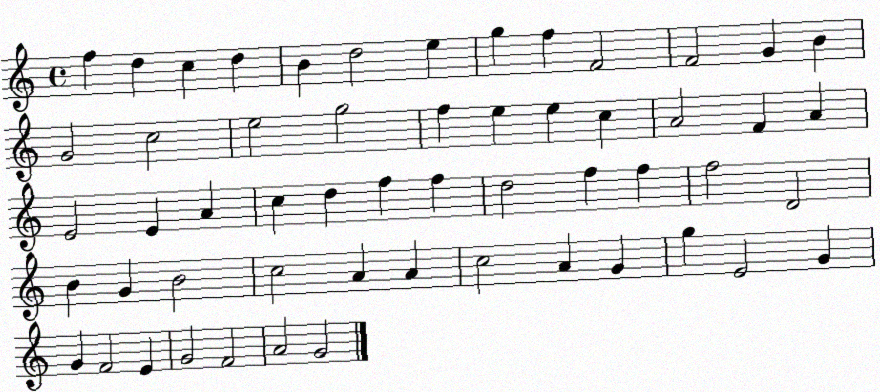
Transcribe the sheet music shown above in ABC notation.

X:1
T:
M:C
L:1/8
K:C
f2 d2 c2 d2 | B2 d4 e2 | g2 f2 F4 | F4 G2 B2 |
G4 c4 | e4 g4 | f2 e2 e2 c2 | A4 F2 A2 |
E4 E2 A2 | c2 d2 f2 f2 | d4 f2 f2 | f4 D4 |
B2 G2 B4 | c4 A2 A2 | c4 A2 G2 | g2 E4 G2 |
G2 F4 E2 | G4 F4 | A4 G4 |]